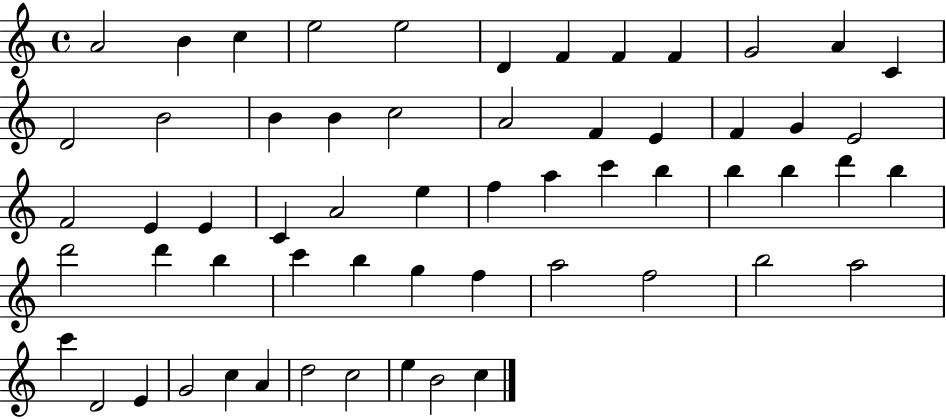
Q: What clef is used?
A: treble